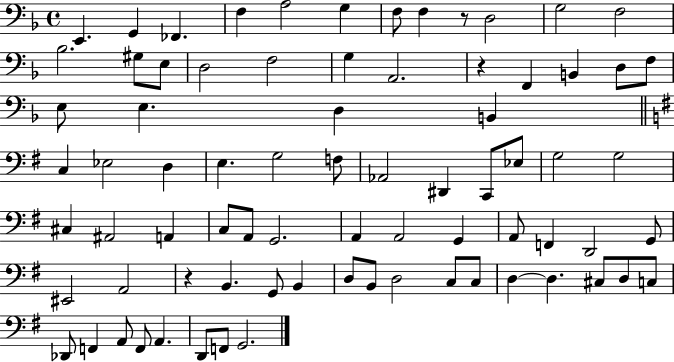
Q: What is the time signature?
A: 4/4